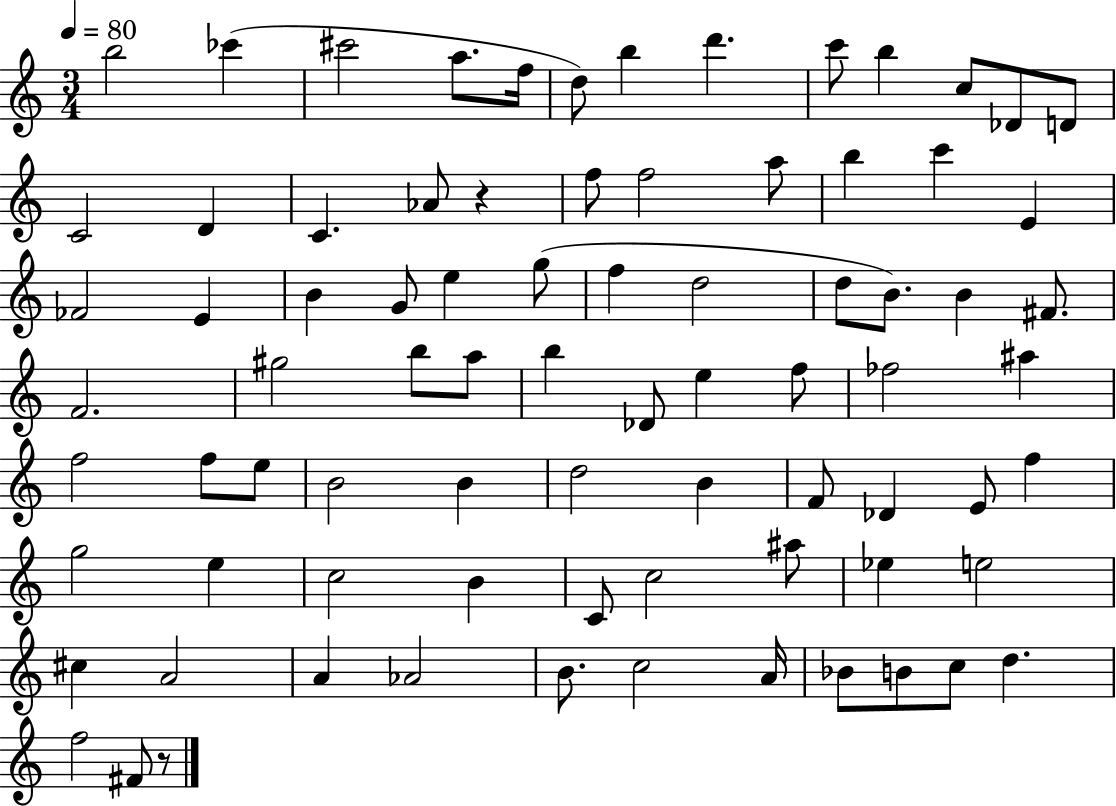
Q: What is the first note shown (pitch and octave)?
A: B5